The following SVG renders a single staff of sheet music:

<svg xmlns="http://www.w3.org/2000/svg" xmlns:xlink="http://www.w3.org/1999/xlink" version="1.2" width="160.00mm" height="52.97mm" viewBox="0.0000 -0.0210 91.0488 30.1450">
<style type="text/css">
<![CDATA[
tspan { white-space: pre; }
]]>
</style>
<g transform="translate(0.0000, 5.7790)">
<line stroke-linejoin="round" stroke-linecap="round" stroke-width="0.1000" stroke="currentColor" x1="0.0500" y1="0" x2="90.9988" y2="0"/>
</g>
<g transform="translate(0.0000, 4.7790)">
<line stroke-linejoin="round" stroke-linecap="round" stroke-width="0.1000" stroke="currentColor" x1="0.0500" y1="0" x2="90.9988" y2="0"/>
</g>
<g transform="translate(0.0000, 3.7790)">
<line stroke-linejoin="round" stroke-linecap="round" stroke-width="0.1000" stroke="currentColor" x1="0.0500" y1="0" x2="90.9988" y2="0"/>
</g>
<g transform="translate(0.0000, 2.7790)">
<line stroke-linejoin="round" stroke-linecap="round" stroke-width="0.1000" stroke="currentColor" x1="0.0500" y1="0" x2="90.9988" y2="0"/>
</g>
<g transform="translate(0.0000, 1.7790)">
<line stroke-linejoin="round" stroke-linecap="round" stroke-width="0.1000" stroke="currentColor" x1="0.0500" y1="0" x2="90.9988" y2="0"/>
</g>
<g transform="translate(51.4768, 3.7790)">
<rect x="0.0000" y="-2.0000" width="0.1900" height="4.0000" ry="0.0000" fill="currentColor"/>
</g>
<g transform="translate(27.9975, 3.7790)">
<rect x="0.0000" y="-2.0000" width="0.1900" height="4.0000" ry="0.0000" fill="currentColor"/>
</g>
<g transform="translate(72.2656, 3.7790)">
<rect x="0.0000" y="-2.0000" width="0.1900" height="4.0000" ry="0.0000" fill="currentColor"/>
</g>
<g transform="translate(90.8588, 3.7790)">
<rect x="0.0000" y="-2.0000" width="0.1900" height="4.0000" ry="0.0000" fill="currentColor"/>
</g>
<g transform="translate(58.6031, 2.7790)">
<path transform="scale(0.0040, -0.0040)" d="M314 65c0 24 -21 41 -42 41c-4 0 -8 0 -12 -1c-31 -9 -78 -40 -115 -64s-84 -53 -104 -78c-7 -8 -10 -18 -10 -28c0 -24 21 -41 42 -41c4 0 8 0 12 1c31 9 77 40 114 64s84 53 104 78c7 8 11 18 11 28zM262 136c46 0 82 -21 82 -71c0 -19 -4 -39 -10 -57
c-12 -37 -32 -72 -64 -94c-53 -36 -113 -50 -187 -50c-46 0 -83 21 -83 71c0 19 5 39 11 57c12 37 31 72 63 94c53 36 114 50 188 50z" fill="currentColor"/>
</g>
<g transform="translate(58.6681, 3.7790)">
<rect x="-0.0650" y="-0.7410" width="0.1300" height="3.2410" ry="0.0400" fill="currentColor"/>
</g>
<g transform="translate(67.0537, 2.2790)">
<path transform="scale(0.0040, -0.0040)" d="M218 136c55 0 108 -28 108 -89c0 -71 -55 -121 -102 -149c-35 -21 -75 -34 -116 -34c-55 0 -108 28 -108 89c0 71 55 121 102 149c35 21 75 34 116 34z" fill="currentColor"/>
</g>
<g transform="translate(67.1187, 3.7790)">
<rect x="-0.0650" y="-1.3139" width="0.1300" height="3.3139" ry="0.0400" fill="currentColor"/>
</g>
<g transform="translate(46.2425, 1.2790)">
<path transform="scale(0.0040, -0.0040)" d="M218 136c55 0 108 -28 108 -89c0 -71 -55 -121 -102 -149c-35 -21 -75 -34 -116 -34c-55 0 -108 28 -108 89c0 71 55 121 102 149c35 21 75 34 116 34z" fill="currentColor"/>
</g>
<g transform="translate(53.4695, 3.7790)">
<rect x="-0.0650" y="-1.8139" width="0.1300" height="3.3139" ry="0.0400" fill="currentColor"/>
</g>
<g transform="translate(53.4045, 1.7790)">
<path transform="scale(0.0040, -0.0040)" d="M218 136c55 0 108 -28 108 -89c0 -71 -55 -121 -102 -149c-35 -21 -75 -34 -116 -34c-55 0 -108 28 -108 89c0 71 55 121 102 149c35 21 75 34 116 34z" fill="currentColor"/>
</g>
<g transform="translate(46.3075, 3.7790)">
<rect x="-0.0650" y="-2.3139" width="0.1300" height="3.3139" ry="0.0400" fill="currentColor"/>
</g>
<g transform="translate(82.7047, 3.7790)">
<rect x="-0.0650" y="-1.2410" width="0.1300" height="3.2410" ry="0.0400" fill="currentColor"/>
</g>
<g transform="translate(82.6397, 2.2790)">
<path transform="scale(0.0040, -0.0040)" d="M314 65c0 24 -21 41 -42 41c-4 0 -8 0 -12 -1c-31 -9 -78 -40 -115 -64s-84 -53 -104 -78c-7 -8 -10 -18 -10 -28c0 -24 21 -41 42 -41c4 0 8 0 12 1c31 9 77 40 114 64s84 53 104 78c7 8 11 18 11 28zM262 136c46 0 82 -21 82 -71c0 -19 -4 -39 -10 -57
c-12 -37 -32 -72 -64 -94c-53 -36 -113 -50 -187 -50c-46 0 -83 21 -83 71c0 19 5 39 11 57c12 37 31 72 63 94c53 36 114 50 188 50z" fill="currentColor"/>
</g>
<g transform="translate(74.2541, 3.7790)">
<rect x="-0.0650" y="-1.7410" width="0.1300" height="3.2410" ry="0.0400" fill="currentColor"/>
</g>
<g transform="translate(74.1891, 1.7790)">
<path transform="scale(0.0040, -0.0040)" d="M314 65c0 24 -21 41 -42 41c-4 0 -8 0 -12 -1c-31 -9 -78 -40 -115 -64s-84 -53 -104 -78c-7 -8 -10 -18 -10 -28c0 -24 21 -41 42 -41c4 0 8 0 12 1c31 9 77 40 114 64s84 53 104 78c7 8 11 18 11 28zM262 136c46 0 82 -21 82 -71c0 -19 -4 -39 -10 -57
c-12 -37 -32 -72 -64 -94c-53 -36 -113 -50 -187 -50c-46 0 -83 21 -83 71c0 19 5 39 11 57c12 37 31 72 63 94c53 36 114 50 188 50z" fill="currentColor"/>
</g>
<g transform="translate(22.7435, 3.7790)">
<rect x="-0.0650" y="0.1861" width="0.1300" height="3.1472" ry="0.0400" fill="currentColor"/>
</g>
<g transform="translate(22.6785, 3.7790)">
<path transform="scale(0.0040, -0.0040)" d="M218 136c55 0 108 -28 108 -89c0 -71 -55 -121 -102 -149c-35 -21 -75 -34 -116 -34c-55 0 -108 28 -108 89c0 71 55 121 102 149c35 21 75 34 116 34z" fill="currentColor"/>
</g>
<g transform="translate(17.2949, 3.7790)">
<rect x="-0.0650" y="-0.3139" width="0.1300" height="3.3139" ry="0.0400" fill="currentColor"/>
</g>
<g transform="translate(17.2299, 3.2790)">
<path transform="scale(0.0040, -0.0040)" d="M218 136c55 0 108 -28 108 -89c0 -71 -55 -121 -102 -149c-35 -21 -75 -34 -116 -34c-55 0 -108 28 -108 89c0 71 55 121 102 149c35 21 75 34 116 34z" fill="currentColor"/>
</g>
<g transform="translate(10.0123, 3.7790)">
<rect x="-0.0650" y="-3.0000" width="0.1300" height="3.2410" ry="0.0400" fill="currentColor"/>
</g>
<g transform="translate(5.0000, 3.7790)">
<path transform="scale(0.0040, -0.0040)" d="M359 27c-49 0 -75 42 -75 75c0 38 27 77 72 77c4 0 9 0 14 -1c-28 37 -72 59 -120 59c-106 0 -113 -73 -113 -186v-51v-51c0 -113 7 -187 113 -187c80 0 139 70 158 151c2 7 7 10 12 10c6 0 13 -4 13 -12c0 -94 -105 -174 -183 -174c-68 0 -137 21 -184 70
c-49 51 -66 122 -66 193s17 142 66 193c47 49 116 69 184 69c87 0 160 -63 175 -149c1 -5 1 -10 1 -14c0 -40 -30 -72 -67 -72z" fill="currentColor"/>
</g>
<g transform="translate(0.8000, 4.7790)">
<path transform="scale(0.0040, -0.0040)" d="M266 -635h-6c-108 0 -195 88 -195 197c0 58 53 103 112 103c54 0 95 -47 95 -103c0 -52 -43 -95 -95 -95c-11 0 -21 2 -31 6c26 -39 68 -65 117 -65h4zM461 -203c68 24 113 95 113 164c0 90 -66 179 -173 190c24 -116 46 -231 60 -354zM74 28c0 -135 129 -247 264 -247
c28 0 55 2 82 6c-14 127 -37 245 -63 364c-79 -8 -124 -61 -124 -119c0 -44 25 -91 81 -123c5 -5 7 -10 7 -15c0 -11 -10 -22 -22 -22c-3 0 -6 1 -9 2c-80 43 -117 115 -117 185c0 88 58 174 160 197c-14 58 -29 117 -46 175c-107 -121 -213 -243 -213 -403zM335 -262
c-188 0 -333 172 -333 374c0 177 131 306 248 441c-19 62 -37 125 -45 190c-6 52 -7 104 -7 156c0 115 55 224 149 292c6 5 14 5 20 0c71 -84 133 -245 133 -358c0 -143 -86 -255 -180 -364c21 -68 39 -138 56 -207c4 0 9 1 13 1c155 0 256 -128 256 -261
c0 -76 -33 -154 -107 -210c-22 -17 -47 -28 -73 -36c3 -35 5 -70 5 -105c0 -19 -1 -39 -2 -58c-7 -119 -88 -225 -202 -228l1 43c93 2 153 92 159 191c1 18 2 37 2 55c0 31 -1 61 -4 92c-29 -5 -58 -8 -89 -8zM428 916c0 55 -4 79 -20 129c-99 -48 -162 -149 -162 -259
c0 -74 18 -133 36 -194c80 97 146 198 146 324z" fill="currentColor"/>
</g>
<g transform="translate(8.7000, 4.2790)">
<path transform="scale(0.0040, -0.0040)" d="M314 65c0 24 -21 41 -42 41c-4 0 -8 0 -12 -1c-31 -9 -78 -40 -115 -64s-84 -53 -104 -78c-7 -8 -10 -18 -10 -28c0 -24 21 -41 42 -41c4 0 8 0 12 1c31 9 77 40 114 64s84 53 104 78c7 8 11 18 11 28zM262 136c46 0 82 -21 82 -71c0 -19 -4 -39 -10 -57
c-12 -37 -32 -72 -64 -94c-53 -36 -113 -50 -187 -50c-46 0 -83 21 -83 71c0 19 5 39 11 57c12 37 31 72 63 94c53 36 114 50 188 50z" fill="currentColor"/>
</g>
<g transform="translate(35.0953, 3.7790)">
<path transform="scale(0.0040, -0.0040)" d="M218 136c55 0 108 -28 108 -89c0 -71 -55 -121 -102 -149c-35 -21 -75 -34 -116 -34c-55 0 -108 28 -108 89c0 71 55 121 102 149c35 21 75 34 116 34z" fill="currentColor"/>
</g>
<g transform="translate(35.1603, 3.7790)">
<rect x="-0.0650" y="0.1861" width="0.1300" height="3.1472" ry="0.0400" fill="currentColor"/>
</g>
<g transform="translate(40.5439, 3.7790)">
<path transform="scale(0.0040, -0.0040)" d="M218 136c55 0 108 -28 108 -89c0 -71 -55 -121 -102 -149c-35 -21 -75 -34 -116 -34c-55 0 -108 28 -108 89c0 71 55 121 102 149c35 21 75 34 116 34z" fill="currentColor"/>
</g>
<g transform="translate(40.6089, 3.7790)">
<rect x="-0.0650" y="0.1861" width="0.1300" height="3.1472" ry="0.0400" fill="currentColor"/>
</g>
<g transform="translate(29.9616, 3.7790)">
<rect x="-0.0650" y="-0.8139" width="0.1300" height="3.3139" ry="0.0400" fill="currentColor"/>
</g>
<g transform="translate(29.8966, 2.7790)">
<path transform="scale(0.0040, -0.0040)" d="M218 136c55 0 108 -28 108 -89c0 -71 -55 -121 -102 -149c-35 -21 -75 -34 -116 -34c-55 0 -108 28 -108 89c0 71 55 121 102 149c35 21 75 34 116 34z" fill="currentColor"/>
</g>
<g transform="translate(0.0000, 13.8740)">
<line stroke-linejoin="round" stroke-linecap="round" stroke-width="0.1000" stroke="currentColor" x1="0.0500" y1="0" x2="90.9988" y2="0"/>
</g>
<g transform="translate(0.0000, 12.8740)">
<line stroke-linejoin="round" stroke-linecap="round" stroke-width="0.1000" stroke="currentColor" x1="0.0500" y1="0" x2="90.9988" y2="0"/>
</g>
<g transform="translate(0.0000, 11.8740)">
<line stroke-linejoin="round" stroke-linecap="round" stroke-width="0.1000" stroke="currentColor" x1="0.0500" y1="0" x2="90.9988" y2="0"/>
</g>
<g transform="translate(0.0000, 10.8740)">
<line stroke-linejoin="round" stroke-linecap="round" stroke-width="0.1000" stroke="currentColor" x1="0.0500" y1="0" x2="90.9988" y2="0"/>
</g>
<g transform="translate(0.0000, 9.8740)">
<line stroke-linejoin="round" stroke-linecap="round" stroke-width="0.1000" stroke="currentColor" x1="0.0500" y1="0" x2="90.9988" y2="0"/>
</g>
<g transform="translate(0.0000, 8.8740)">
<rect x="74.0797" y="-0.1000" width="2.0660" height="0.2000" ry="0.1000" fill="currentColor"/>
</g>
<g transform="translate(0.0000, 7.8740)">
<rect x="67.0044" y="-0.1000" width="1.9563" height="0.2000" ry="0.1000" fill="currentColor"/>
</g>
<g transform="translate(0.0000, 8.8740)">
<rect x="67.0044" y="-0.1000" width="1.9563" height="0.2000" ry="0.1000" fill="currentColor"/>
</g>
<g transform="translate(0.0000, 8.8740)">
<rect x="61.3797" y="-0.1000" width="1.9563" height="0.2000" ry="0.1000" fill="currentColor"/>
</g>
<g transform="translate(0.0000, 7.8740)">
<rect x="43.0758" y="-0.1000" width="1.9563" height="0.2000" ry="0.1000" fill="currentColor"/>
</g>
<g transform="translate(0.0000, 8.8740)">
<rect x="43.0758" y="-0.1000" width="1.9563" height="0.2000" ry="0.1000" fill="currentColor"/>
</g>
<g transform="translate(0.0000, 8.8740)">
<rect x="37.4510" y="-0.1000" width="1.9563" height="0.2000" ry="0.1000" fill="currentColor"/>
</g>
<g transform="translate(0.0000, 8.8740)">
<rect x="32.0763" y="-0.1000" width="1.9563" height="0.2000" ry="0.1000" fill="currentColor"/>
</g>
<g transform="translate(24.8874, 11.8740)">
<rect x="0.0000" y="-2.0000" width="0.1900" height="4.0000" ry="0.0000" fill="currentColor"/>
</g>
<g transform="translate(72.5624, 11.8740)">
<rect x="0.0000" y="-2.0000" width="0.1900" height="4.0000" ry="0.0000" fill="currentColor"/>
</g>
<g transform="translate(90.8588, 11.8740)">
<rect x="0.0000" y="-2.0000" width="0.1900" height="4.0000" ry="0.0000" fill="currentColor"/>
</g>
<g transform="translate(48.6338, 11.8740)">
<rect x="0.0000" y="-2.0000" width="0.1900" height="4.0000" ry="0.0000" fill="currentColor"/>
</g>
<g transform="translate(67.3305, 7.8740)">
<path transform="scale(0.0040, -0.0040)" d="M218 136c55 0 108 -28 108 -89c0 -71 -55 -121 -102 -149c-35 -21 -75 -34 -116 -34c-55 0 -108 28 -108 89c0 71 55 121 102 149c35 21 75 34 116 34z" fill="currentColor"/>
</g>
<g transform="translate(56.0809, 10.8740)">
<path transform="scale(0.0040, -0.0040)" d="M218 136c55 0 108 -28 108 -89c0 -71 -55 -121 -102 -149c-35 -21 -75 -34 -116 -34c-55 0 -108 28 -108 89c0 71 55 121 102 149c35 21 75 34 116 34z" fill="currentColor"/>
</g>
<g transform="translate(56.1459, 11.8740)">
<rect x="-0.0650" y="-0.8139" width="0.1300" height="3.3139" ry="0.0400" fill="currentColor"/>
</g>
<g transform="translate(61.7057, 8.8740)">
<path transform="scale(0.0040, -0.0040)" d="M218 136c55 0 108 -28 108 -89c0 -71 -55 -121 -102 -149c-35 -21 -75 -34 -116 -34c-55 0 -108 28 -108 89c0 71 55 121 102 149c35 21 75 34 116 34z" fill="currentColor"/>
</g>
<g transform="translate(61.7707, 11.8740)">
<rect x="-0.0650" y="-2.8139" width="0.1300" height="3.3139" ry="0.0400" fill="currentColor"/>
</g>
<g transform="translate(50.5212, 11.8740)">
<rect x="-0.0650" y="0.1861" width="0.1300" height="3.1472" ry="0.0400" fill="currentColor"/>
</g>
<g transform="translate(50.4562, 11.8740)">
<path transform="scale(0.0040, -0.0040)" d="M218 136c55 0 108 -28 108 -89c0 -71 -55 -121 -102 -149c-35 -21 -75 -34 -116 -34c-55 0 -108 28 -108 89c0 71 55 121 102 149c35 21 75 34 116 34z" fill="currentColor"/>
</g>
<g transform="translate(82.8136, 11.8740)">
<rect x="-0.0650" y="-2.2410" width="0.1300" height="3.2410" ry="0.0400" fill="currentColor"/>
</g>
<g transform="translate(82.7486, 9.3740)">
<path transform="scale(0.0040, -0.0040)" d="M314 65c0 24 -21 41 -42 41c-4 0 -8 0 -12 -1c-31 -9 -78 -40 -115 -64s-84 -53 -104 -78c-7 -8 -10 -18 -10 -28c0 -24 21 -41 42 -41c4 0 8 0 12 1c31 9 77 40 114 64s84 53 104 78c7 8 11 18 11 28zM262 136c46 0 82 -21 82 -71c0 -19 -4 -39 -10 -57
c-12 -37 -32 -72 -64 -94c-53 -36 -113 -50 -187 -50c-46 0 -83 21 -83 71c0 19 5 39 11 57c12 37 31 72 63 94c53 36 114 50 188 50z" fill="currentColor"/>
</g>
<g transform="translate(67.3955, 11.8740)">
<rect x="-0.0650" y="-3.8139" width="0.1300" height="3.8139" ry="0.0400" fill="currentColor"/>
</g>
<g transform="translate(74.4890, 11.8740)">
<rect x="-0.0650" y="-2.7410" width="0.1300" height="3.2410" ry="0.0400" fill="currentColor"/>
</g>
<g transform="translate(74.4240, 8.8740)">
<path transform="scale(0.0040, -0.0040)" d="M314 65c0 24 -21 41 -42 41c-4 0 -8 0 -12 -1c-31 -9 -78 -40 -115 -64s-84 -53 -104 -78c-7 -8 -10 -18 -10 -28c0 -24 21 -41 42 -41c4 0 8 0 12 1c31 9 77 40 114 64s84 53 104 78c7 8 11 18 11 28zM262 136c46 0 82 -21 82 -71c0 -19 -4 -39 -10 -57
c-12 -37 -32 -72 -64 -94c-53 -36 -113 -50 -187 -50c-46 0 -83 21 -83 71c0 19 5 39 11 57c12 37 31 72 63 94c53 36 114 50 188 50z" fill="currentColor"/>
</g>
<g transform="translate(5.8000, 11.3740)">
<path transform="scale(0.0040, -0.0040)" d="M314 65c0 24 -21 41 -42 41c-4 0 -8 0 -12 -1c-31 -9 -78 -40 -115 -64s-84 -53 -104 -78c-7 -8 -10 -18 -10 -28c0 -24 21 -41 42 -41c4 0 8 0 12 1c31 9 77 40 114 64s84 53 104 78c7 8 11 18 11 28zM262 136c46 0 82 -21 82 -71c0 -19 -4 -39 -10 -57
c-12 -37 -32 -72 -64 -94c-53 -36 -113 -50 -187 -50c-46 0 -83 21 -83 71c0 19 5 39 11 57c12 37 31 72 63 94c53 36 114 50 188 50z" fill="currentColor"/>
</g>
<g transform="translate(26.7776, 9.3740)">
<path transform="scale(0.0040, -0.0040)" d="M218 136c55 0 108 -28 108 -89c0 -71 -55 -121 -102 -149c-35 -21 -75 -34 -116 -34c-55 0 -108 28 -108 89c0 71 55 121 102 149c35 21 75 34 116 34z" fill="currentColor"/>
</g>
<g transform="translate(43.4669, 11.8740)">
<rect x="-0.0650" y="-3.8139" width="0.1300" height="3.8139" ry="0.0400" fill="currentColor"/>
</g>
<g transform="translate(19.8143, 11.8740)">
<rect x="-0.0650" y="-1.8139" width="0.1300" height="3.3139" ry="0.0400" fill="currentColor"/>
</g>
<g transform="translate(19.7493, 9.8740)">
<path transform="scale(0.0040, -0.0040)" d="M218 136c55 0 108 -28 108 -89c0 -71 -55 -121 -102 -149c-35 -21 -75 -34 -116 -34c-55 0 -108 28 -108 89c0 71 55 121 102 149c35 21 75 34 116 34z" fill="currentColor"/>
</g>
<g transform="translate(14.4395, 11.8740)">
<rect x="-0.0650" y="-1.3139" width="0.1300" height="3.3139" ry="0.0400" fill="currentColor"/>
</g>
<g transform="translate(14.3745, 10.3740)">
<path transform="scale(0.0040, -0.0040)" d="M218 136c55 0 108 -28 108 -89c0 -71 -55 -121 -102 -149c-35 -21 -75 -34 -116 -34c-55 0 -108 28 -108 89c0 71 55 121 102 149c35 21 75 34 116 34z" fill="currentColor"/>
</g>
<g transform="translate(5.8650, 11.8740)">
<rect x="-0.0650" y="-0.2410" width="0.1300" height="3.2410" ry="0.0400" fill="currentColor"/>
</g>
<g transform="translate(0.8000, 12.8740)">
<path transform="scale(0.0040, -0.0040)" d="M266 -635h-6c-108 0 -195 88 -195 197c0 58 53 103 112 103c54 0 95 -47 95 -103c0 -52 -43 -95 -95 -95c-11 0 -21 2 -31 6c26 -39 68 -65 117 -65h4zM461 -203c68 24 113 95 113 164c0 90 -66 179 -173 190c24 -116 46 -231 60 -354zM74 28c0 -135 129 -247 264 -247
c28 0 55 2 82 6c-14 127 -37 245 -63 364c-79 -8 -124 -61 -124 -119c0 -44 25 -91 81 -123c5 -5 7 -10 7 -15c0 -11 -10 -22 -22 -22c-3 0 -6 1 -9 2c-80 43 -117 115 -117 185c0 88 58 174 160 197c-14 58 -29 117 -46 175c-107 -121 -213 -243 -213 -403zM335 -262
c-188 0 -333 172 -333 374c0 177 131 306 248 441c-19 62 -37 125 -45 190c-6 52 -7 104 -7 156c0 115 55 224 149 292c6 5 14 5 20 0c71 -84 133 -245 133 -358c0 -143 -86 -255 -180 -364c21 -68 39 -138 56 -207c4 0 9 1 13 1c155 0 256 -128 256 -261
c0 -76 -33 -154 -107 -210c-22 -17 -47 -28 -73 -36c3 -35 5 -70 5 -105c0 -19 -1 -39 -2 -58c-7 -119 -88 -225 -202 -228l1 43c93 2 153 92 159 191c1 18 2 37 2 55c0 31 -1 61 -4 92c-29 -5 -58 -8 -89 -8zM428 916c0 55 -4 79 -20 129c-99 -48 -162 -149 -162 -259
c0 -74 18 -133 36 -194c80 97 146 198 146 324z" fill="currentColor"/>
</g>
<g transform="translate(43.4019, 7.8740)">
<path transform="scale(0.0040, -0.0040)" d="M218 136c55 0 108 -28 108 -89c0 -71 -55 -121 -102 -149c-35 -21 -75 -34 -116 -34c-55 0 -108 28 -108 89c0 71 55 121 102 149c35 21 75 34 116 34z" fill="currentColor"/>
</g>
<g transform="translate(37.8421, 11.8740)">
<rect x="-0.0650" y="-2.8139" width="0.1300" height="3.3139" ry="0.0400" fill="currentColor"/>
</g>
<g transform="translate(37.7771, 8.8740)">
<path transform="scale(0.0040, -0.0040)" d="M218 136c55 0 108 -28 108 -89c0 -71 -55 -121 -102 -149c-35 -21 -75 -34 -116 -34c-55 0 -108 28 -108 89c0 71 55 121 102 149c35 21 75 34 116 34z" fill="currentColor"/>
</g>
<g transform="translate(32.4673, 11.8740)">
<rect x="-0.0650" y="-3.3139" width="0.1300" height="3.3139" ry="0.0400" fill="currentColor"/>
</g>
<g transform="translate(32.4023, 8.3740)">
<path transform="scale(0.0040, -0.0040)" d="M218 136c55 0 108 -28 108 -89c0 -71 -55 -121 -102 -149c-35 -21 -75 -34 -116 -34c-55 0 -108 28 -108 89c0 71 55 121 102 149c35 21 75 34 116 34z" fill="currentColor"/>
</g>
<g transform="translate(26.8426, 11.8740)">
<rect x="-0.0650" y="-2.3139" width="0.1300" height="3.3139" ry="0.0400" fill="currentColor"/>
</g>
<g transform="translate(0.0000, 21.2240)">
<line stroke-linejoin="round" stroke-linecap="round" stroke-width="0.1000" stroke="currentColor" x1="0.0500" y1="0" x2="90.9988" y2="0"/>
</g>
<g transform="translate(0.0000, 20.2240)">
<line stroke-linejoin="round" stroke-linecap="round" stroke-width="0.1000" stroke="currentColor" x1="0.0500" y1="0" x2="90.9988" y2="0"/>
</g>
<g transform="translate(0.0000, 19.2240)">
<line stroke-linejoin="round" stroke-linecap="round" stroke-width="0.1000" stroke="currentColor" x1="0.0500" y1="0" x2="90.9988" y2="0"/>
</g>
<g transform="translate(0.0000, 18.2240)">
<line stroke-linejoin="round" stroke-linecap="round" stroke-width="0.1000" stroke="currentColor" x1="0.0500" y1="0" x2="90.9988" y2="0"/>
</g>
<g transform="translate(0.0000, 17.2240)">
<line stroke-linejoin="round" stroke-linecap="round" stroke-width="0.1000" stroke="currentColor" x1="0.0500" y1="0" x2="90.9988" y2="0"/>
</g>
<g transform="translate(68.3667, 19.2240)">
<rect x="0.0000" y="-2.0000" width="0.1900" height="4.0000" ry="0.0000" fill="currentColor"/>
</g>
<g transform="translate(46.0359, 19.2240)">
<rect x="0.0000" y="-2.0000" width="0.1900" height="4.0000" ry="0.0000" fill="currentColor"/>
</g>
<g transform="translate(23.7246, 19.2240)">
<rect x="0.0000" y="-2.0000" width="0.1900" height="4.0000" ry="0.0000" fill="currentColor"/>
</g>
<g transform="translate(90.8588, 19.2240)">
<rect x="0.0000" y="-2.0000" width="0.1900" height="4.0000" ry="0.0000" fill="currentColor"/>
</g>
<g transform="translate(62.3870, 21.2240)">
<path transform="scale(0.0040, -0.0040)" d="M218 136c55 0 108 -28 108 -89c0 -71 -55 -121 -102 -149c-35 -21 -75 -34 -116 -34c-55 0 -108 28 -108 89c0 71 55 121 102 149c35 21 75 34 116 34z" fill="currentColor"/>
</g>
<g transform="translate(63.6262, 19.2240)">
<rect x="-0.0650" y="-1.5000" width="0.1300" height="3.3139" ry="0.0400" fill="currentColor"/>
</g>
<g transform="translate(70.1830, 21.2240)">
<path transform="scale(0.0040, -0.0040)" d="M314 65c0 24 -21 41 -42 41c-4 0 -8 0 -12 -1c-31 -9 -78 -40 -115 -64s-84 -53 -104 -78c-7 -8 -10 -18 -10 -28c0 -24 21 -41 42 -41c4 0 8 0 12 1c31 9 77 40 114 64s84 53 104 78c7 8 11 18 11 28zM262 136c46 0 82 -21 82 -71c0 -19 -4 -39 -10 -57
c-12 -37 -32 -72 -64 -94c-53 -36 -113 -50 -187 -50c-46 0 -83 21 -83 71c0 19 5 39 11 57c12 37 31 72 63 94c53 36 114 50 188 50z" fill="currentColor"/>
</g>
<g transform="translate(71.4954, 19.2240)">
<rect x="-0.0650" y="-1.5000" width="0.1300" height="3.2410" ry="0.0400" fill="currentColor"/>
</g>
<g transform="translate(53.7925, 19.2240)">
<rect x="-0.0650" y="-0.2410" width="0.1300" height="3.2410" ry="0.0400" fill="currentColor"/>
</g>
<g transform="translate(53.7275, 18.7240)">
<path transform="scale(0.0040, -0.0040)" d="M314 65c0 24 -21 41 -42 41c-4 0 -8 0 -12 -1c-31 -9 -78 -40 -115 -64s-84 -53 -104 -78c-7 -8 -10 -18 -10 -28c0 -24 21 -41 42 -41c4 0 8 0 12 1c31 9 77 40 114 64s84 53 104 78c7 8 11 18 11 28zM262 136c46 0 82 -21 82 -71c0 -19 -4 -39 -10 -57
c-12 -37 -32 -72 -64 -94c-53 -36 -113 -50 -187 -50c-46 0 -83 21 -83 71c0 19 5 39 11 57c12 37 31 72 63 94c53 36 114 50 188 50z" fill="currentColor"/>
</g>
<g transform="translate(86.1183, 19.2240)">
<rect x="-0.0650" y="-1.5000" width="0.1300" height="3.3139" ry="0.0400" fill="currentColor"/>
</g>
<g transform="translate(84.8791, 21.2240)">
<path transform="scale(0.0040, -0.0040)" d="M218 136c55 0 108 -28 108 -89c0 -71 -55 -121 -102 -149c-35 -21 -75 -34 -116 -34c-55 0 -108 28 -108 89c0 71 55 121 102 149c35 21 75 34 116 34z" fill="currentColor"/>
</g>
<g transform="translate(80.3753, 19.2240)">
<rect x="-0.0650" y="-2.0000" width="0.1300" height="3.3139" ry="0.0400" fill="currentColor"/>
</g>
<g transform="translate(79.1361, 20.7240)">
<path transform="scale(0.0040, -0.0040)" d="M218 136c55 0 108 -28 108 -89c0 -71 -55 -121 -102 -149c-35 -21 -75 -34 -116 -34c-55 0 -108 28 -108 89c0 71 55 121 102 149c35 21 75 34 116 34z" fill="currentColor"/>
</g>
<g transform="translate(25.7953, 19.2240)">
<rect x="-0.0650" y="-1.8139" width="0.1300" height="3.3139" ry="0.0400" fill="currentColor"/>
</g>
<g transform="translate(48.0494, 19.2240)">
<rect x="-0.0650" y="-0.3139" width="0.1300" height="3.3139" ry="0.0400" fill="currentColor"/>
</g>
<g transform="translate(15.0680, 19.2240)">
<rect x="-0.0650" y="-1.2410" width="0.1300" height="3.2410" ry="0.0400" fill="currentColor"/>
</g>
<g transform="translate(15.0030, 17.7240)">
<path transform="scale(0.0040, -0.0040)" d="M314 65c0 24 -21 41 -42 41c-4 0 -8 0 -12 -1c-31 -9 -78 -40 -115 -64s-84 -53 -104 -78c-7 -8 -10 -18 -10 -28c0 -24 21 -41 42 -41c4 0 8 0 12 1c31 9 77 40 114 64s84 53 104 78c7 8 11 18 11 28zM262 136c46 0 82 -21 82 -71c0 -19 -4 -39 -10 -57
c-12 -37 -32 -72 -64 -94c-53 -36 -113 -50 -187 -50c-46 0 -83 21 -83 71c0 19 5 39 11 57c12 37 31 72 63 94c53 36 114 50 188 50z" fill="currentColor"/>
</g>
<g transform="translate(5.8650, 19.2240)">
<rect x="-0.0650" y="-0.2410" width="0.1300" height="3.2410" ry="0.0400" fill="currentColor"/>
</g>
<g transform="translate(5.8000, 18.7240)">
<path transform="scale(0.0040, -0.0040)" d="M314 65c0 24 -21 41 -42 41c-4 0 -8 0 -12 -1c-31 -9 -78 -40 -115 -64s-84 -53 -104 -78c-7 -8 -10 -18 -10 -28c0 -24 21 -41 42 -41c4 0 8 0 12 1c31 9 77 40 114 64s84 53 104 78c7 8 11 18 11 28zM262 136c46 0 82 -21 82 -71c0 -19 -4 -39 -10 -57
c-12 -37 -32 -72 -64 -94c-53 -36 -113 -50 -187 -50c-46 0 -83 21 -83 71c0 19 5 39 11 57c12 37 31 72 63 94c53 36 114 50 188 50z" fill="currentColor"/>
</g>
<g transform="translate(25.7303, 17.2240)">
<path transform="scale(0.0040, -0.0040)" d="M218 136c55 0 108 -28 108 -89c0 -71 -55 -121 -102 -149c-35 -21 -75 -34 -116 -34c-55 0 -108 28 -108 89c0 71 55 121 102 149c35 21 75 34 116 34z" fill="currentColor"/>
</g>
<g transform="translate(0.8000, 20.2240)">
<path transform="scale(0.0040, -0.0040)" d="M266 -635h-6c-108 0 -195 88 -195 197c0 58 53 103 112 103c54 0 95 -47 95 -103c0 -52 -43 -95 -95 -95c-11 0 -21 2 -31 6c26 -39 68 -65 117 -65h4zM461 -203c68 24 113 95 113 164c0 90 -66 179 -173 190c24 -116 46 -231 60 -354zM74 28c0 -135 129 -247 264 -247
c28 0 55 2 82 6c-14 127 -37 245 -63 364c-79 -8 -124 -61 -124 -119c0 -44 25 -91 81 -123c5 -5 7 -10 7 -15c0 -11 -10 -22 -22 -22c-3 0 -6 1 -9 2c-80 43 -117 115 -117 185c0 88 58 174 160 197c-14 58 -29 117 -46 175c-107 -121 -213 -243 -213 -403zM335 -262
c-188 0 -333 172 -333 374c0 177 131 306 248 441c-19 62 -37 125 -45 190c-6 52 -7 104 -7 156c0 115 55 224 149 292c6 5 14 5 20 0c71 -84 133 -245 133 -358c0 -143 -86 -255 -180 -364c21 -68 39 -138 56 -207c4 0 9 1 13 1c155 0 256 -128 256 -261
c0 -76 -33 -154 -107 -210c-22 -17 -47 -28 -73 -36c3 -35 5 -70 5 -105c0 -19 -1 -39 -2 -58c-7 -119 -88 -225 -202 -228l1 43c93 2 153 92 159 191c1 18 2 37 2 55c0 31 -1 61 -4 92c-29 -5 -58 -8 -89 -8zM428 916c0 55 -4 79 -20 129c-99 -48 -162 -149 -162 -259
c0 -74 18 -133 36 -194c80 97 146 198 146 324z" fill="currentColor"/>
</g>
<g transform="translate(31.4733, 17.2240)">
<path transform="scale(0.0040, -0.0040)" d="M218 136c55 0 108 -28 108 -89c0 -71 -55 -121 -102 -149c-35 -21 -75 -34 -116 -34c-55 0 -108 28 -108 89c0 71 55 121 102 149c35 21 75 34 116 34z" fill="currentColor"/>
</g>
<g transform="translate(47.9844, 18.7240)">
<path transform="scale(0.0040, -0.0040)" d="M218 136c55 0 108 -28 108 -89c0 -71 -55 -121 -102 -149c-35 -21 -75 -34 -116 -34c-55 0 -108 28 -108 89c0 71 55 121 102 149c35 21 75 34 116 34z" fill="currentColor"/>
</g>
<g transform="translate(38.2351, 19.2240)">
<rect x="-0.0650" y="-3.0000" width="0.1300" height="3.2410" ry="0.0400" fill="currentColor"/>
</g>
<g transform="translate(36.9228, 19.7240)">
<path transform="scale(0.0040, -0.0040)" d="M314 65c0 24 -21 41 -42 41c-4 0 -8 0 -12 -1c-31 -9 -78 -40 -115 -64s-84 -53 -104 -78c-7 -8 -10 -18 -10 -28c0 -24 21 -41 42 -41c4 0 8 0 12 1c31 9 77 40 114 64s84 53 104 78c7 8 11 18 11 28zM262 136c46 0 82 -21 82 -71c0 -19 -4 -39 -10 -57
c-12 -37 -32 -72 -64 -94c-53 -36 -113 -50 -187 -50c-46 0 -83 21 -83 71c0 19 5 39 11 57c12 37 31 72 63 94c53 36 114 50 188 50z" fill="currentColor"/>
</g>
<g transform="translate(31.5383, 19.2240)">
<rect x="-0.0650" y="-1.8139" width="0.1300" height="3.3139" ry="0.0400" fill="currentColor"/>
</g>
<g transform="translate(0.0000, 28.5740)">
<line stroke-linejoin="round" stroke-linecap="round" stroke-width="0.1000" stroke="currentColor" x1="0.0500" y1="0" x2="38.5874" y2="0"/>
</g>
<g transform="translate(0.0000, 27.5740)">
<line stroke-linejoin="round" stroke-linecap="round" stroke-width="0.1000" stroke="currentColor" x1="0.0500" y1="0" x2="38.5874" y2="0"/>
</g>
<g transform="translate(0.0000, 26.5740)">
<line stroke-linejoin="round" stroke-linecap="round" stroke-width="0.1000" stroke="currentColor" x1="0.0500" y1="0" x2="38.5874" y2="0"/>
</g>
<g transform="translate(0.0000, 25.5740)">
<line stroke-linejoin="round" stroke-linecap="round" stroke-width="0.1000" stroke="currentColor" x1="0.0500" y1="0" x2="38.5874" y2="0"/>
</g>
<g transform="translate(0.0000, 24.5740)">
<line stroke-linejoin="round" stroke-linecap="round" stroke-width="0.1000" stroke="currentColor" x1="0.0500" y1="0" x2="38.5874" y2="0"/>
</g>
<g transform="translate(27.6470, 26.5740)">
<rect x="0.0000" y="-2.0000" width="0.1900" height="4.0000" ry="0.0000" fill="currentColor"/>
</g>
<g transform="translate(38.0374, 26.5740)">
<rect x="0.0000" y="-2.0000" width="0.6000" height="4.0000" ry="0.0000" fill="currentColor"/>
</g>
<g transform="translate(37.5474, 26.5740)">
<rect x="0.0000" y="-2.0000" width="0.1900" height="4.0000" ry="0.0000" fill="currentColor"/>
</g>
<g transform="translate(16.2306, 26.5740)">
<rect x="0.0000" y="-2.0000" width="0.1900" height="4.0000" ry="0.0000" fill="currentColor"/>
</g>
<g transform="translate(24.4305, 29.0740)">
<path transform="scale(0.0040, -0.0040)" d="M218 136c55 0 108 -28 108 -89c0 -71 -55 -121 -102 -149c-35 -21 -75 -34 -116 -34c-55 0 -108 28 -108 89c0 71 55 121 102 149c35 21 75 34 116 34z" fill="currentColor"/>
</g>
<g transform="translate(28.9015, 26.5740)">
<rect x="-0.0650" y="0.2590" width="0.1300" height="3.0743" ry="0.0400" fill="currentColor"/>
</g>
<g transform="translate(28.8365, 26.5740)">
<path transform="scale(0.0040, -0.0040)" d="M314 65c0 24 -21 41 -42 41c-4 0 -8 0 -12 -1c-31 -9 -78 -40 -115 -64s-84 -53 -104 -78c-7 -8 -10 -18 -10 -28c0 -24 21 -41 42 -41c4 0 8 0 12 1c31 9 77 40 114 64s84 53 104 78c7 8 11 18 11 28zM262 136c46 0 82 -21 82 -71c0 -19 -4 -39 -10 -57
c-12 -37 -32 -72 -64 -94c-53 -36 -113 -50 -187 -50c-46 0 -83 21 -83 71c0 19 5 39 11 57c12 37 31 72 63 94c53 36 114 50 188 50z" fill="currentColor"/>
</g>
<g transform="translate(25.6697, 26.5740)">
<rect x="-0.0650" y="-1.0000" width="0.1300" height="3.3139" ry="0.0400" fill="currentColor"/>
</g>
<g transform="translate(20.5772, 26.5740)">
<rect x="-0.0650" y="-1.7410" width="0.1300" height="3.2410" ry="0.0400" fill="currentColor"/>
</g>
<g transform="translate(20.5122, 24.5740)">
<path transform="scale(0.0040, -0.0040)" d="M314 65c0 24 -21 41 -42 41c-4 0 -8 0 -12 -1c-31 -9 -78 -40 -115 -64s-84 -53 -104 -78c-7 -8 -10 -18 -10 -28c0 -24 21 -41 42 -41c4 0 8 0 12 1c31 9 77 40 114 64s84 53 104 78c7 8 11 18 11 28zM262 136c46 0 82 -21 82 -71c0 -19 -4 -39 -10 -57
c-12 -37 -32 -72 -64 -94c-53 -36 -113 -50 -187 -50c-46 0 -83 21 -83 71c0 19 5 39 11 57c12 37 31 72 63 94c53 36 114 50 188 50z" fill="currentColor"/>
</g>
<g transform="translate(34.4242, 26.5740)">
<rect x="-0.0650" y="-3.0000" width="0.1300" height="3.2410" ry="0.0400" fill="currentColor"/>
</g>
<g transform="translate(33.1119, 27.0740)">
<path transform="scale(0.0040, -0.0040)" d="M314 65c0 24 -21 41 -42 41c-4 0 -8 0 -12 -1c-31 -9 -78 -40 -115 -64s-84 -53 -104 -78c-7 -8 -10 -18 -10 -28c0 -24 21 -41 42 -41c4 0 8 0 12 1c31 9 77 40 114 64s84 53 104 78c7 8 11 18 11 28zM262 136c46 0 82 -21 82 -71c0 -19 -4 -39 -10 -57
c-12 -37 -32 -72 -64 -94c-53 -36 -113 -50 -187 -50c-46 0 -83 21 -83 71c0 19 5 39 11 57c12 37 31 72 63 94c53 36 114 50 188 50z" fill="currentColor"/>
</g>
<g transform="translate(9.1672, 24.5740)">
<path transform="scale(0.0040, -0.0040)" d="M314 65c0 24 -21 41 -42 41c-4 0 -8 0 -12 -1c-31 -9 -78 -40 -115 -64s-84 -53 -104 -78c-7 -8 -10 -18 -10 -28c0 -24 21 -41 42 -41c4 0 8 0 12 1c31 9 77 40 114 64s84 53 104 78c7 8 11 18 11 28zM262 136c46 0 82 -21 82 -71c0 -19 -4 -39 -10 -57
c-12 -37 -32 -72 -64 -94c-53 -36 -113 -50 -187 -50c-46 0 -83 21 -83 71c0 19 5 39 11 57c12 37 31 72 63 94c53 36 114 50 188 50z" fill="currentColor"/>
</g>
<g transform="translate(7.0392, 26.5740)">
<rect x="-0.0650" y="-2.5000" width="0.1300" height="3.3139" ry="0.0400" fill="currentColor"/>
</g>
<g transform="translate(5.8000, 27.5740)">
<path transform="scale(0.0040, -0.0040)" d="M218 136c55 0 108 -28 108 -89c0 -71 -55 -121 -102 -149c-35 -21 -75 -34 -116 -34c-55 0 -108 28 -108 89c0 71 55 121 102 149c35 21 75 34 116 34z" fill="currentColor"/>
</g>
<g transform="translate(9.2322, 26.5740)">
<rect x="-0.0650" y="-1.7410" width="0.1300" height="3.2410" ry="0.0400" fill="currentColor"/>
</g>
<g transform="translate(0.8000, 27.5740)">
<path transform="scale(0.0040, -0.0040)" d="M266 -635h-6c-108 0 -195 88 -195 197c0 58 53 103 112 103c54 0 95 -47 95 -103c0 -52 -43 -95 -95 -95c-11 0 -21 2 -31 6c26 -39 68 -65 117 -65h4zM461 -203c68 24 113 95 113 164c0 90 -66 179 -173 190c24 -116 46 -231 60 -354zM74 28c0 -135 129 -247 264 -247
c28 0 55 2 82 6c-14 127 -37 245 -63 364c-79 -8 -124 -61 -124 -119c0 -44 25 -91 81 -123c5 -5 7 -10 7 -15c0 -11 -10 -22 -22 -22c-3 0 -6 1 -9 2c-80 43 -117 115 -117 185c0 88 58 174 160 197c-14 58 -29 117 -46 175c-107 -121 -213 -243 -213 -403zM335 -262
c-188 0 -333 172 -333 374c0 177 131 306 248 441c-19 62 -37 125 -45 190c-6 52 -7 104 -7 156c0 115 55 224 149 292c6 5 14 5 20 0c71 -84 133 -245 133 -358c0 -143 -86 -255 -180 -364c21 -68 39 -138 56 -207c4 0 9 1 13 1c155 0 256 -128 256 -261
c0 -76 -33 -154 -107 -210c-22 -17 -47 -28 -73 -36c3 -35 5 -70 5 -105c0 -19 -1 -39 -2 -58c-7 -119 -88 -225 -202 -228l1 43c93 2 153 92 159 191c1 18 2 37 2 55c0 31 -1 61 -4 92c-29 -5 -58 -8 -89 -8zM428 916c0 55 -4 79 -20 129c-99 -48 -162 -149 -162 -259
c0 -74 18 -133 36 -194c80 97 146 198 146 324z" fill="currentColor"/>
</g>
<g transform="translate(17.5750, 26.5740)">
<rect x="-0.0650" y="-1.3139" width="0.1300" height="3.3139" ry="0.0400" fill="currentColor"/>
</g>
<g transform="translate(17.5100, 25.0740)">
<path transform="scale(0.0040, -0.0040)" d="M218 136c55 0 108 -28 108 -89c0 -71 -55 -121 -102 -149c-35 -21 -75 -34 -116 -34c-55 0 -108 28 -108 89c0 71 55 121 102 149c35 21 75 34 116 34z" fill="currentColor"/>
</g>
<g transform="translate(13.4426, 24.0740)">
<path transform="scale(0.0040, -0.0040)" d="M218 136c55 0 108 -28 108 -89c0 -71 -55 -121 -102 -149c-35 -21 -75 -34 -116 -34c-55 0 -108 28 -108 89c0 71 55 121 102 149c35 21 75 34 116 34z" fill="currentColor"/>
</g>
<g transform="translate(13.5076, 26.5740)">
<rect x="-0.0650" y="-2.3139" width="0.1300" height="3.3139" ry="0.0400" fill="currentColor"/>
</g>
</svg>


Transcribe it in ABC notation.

X:1
T:
M:C
L:1/8
K:C
A4 c2 B2 | d2 B2 B2 g2 | f2 d4 e2 | f4 e4 |
c4 e2 f2 | g2 b2 a2 c'2 | B2 d2 a2 c'2 | a4 g4 |
c4 e4 | f2 f2 A4 | c2 c4 E2 | E4 F2 E2 |
G2 f4 g2 | e2 f4 D2 | B4 A4 |]